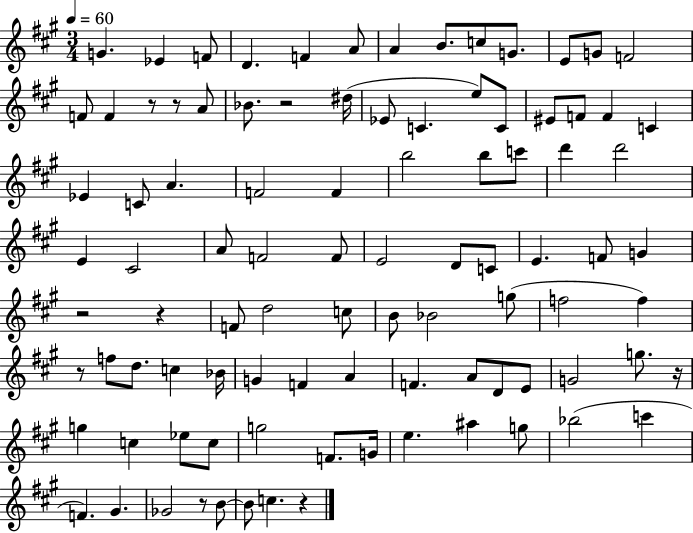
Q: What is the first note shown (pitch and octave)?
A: G4